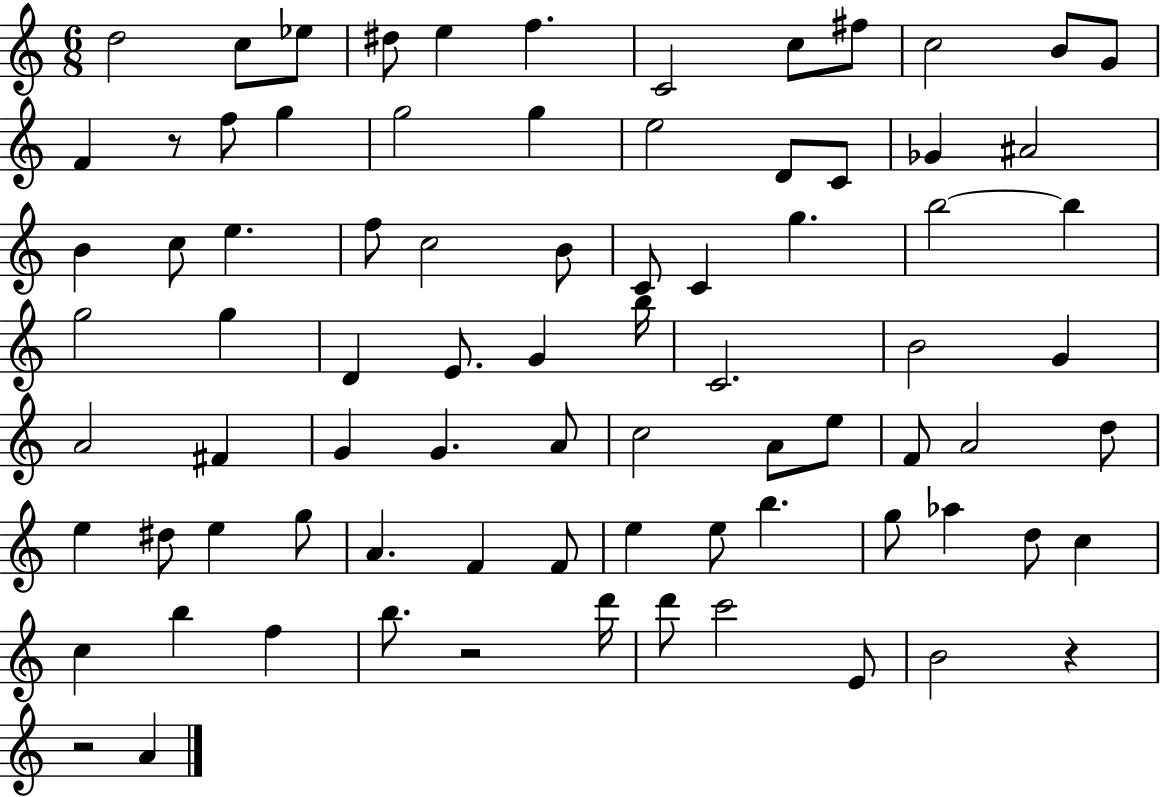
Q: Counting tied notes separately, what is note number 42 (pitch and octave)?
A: G4